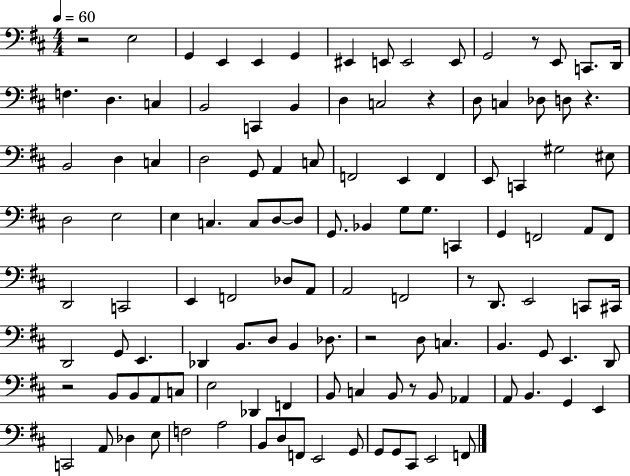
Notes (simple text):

R/h E3/h G2/q E2/q E2/q G2/q E#2/q E2/e E2/h E2/e G2/h R/e E2/e C2/e. D2/s F3/q. D3/q. C3/q B2/h C2/q B2/q D3/q C3/h R/q D3/e C3/q Db3/e D3/e R/q. B2/h D3/q C3/q D3/h G2/e A2/q C3/e F2/h E2/q F2/q E2/e C2/q G#3/h E#3/e D3/h E3/h E3/q C3/q. C3/e D3/e D3/e G2/e. Bb2/q G3/e G3/e. C2/q G2/q F2/h A2/e F2/e D2/h C2/h E2/q F2/h Db3/e A2/e A2/h F2/h R/e D2/e. E2/h C2/e C#2/s D2/h G2/e E2/q. Db2/q B2/e. D3/e B2/q Db3/e. R/h D3/e C3/q. B2/q. G2/e E2/q. D2/e R/h B2/e B2/e A2/e C3/e E3/h Db2/q F2/q B2/e C3/q B2/e R/e B2/e Ab2/q A2/e B2/q. G2/q E2/q C2/h A2/e Db3/q E3/e F3/h A3/h B2/e D3/e F2/e E2/h G2/e G2/e G2/e C#2/e E2/h F2/e